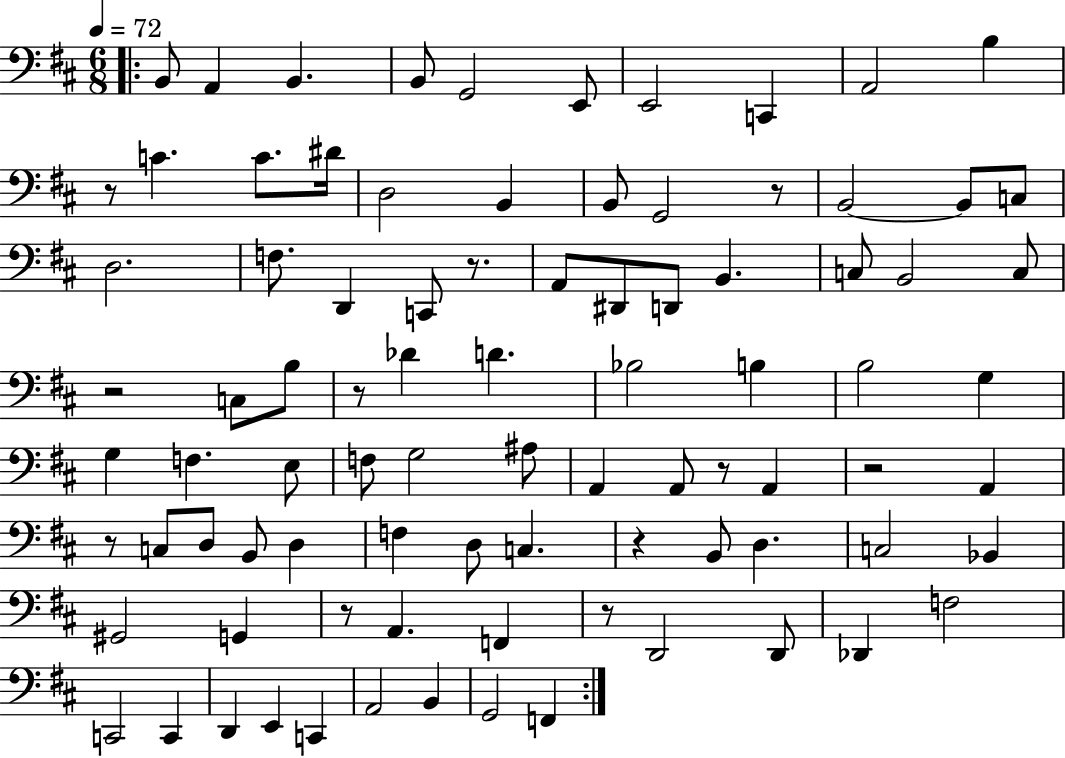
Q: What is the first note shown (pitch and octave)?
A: B2